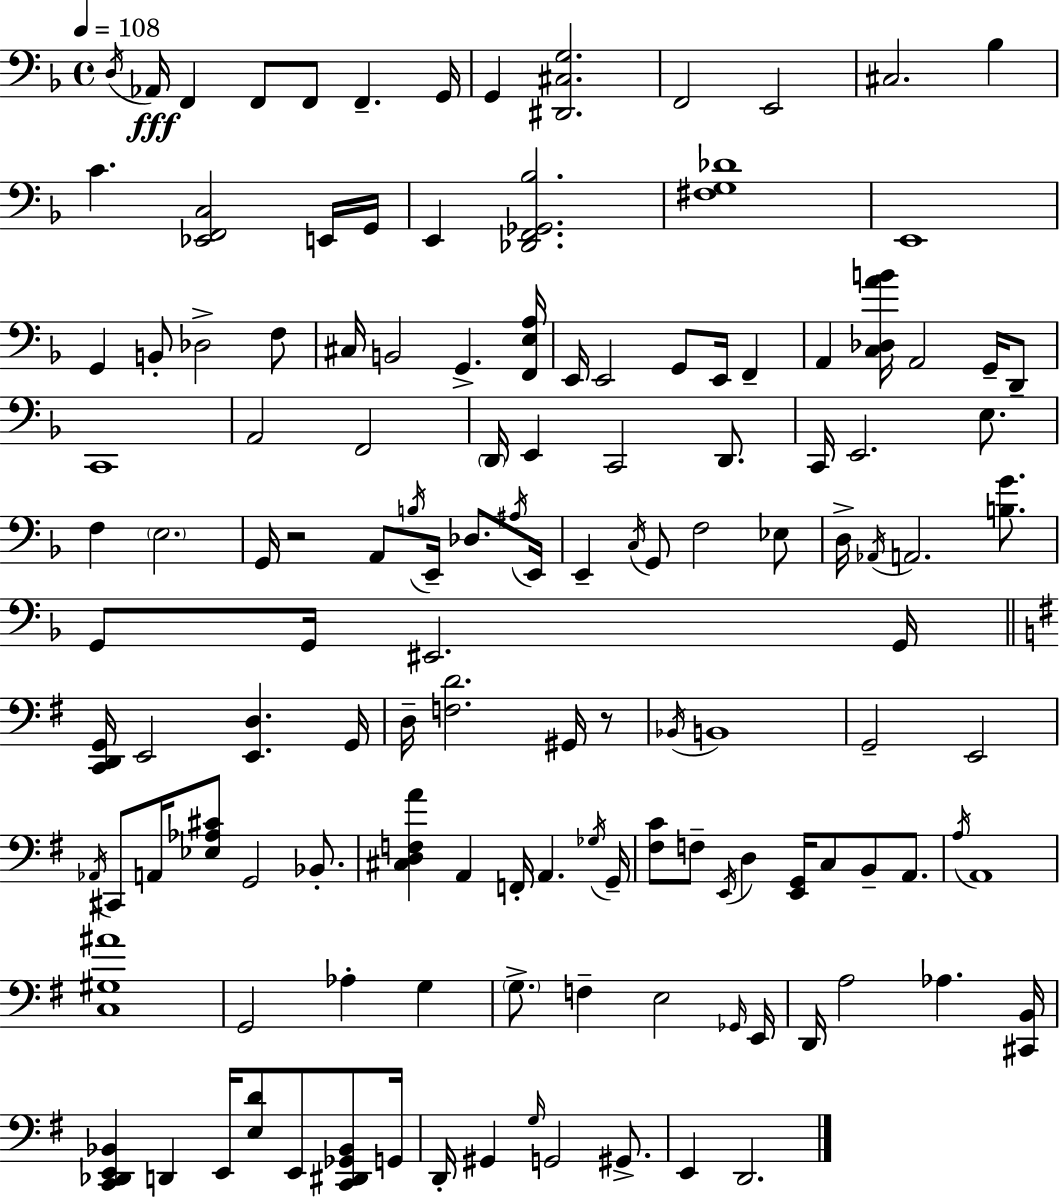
{D3/s} Ab2/s F2/q F2/e F2/e F2/q. G2/s G2/q [D#2,C#3,G3]/h. F2/h E2/h C#3/h. Bb3/q C4/q. [Eb2,F2,C3]/h E2/s G2/s E2/q [Db2,F2,Gb2,Bb3]/h. [F#3,G3,Db4]/w E2/w G2/q B2/e Db3/h F3/e C#3/s B2/h G2/q. [F2,E3,A3]/s E2/s E2/h G2/e E2/s F2/q A2/q [C3,Db3,A4,B4]/s A2/h G2/s D2/e C2/w A2/h F2/h D2/s E2/q C2/h D2/e. C2/s E2/h. E3/e. F3/q E3/h. G2/s R/h A2/e {B3/s} E2/s Db3/e. {A#3/s} E2/s E2/q {C3/s} G2/e F3/h Eb3/e D3/s {Ab2/s} A2/h. [B3,G4]/e. G2/e G2/s E#2/h. G2/s [C2,D2,G2]/s E2/h [E2,D3]/q. G2/s D3/s [F3,D4]/h. G#2/s R/e {Bb2/s} B2/w G2/h E2/h {Ab2/s} C#2/e A2/s [Eb3,Ab3,C#4]/e G2/h Bb2/e. [C#3,D3,F3,A4]/q A2/q F2/s A2/q. {Gb3/s} G2/s [F#3,C4]/e F3/e {E2/s} D3/q [E2,G2]/s C3/e B2/e A2/e. {A3/s} A2/w [C3,G#3,A#4]/w G2/h Ab3/q G3/q G3/e. F3/q E3/h {Gb2/s} E2/s D2/s A3/h Ab3/q. [C#2,B2]/s [C2,Db2,E2,Bb2]/q D2/q E2/s [E3,D4]/e E2/e [C2,D#2,Gb2,Bb2]/e G2/s D2/s G#2/q {G3/s} G2/h G#2/e. E2/q D2/h.